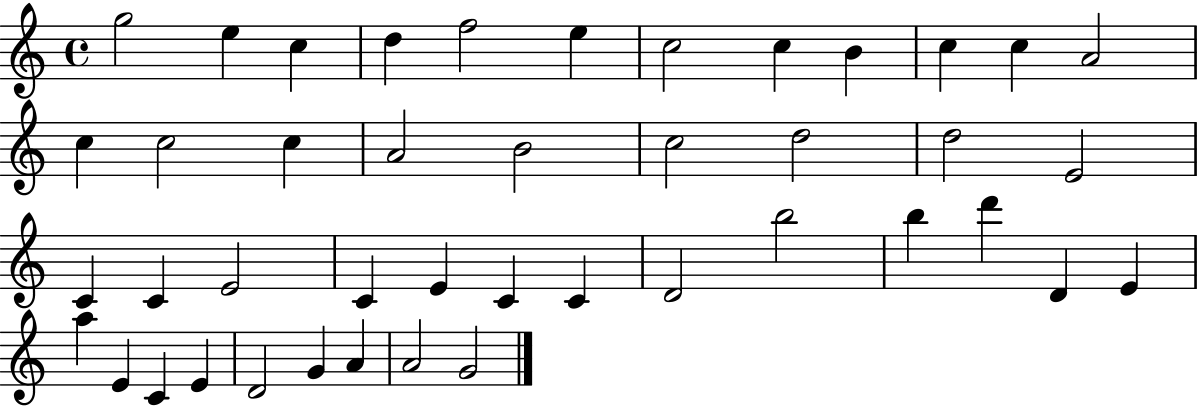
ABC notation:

X:1
T:
M:C
L:1/8
K:C
g4 e2 c2 | d2 f4 e2 | c4 c2 B2 | c2 c2 A4 |
c2 c4 c2 | A4 B4 | c4 d4 | d4 E4 |
C2 C2 E4 | C2 E2 C2 C2 | D4 b4 | b2 d'2 D2 E2 |
a2 E2 C2 E2 | D4 G2 A2 | A4 G4 |]